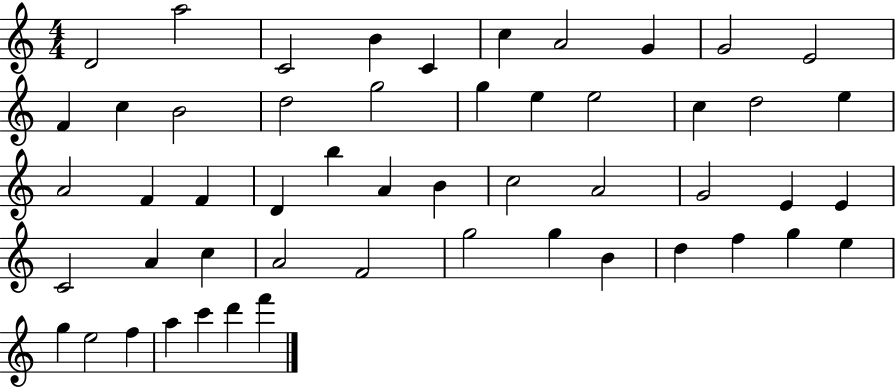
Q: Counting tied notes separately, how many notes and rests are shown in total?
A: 52